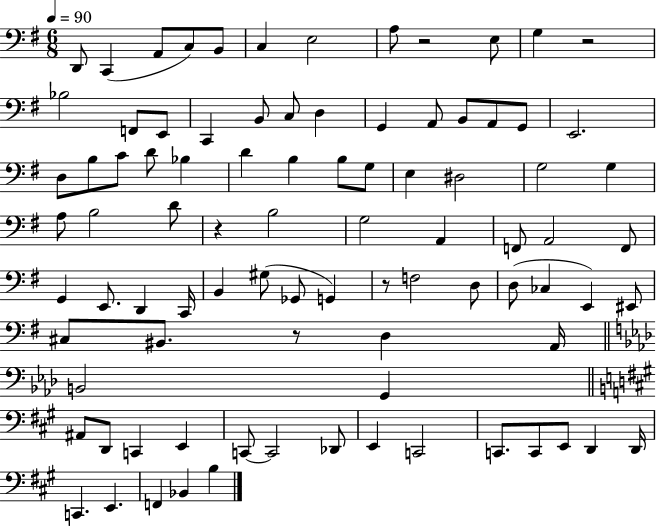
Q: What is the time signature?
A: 6/8